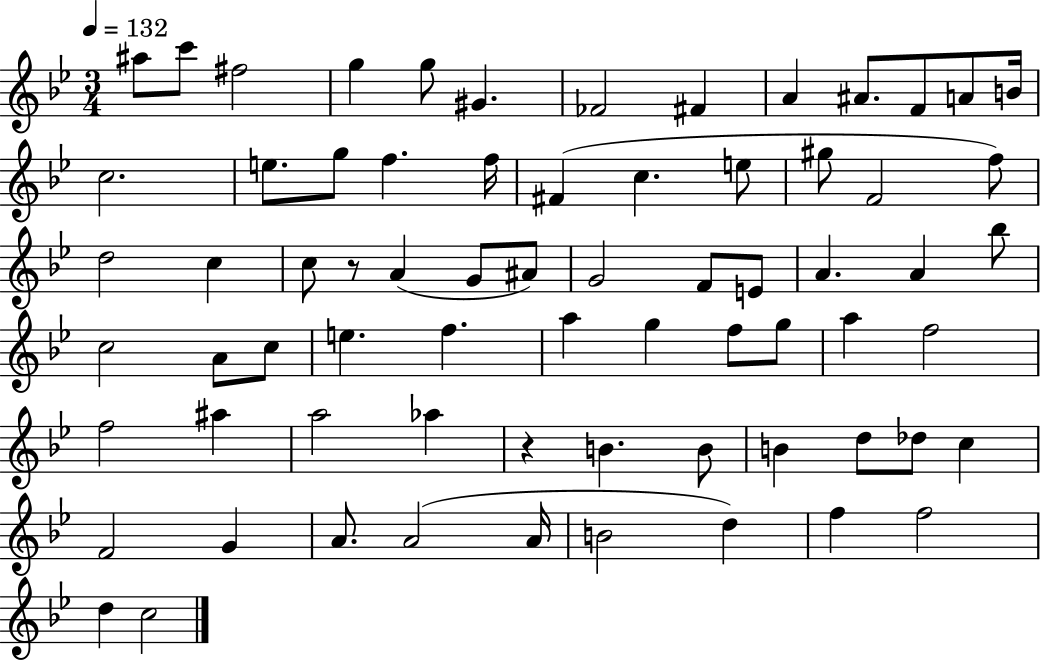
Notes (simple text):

A#5/e C6/e F#5/h G5/q G5/e G#4/q. Fb4/h F#4/q A4/q A#4/e. F4/e A4/e B4/s C5/h. E5/e. G5/e F5/q. F5/s F#4/q C5/q. E5/e G#5/e F4/h F5/e D5/h C5/q C5/e R/e A4/q G4/e A#4/e G4/h F4/e E4/e A4/q. A4/q Bb5/e C5/h A4/e C5/e E5/q. F5/q. A5/q G5/q F5/e G5/e A5/q F5/h F5/h A#5/q A5/h Ab5/q R/q B4/q. B4/e B4/q D5/e Db5/e C5/q F4/h G4/q A4/e. A4/h A4/s B4/h D5/q F5/q F5/h D5/q C5/h